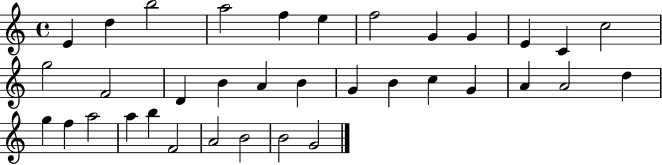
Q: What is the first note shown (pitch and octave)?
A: E4